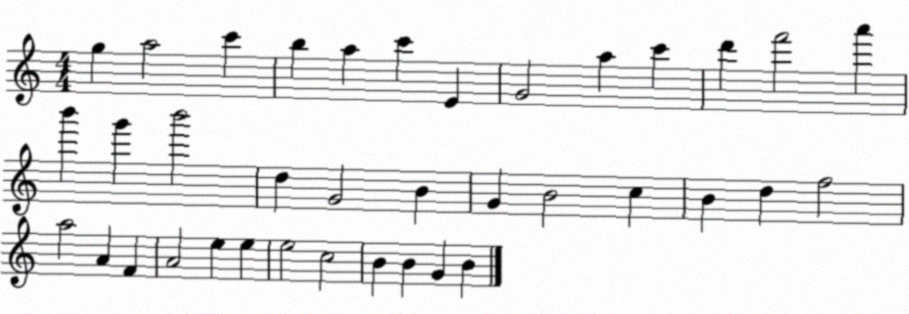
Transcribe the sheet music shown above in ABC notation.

X:1
T:
M:4/4
L:1/8
K:C
g2 a4 c'2 | b2 a2 c'2 E2 | G4 a2 c'2 | d'2 f'4 a'2 |
b'2 g'2 b'4 | d2 G4 B2 | G2 B4 c2 | B2 d2 f4 |
a4 A2 F2 | A4 e2 e2 | e4 c4 | B2 B2 G2 B2 |]